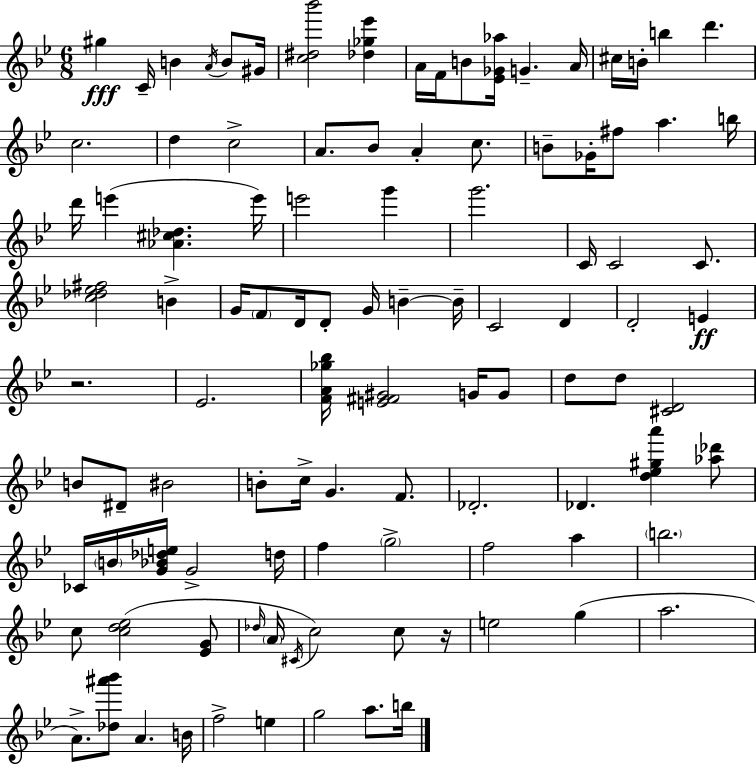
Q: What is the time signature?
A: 6/8